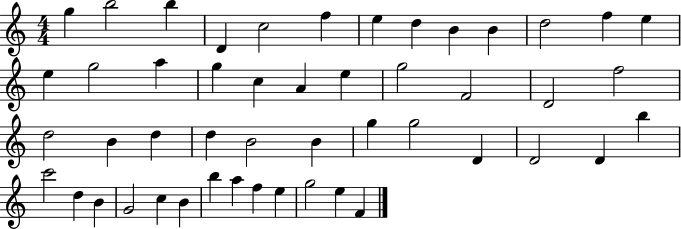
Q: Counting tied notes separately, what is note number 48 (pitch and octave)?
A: E5